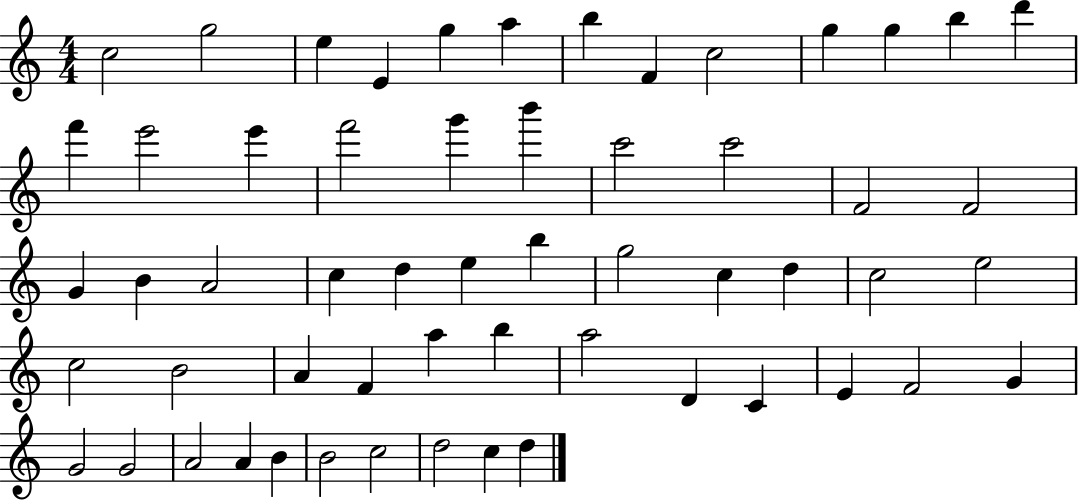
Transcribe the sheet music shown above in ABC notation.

X:1
T:
M:4/4
L:1/8
K:C
c4 g4 | e2 E2 g2 a2 | b2 F2 c4 | g2 g2 b2 d'2 |
f'2 e'4 e'2 | f'4 g'2 b'2 | c'4 c'4 | F4 F4 |
G2 B2 A4 | c2 d2 e2 b2 | g4 c2 d2 | c4 e4 |
c4 B4 | A2 F2 a2 b2 | a4 D2 C2 | E2 F4 G2 |
G4 G4 | A4 A2 B2 | B4 c4 | d4 c2 d2 |]